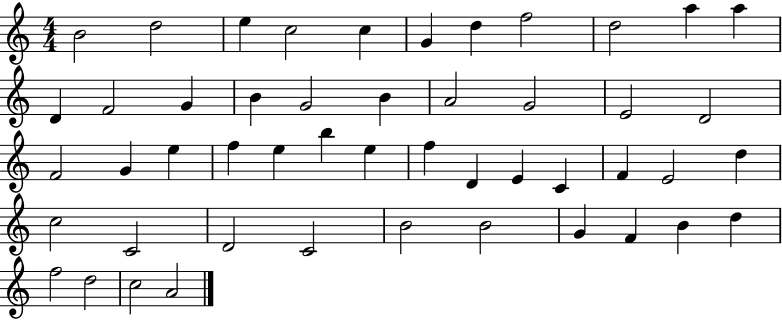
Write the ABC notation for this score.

X:1
T:
M:4/4
L:1/8
K:C
B4 d4 | e2 c4 c2 | G2 d2 f4 | d4 a2 a2 |
D2 F4 G2 | B2 G4 B2 | A4 G4 | E4 D4 |
F4 G2 e2 | f2 e2 b2 e2 | f2 D2 E2 C2 | F2 E4 d2 |
c4 C4 | D4 C4 | B4 B4 | G2 F2 B2 d2 |
f4 d4 | c4 A4 |]